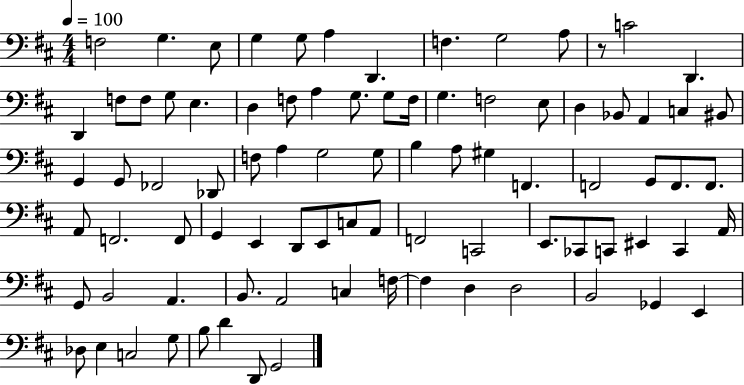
{
  \clef bass
  \numericTimeSignature
  \time 4/4
  \key d \major
  \tempo 4 = 100
  f2 g4. e8 | g4 g8 a4 d,4. | f4. g2 a8 | r8 c'2 d,4. | \break d,4 f8 f8 g8 e4. | d4 f8 a4 g8. g8 f16 | g4. f2 e8 | d4 bes,8 a,4 c4 bis,8 | \break g,4 g,8 fes,2 des,8 | f8 a4 g2 g8 | b4 a8 gis4 f,4. | f,2 g,8 f,8. f,8. | \break a,8 f,2. f,8 | g,4 e,4 d,8 e,8 c8 a,8 | f,2 c,2 | e,8. ces,8 c,8 eis,4 c,4 a,16 | \break g,8 b,2 a,4. | b,8. a,2 c4 f16~ | f4 d4 d2 | b,2 ges,4 e,4 | \break des8 e4 c2 g8 | b8 d'4 d,8 g,2 | \bar "|."
}